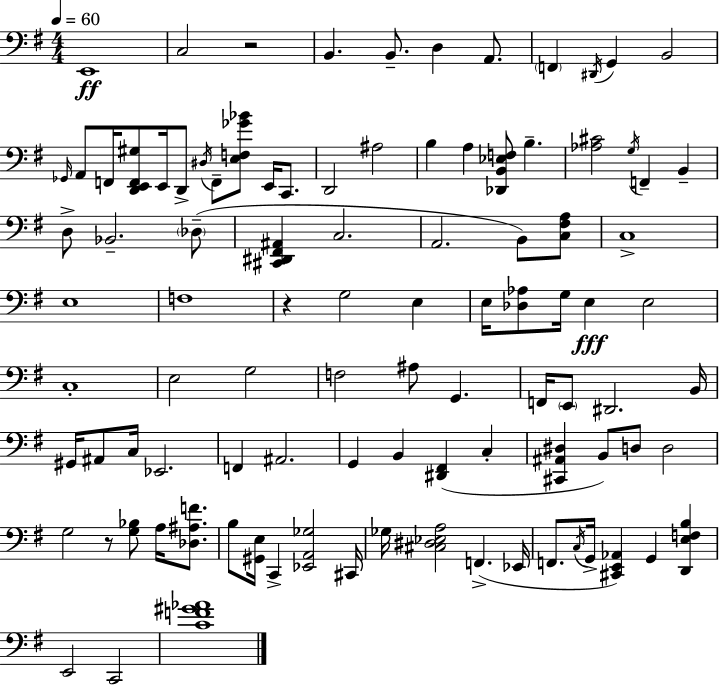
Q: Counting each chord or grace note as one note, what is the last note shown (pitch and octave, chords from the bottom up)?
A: [C4,F4,G#4,Ab4]